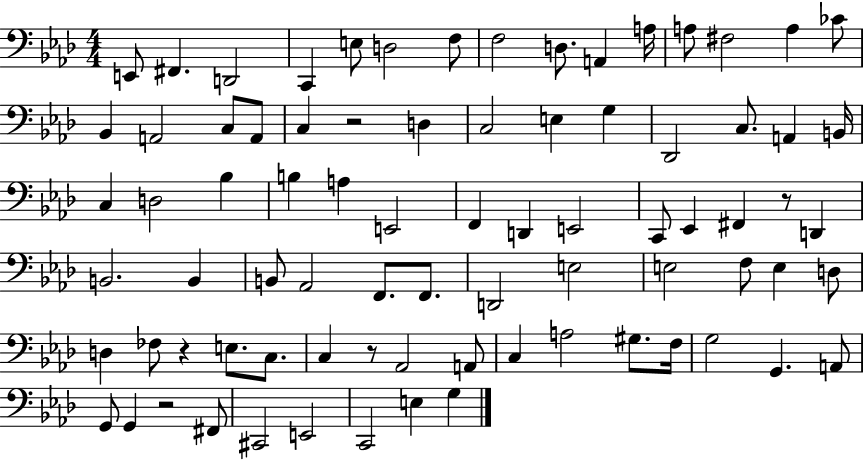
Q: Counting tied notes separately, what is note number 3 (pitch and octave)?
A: D2